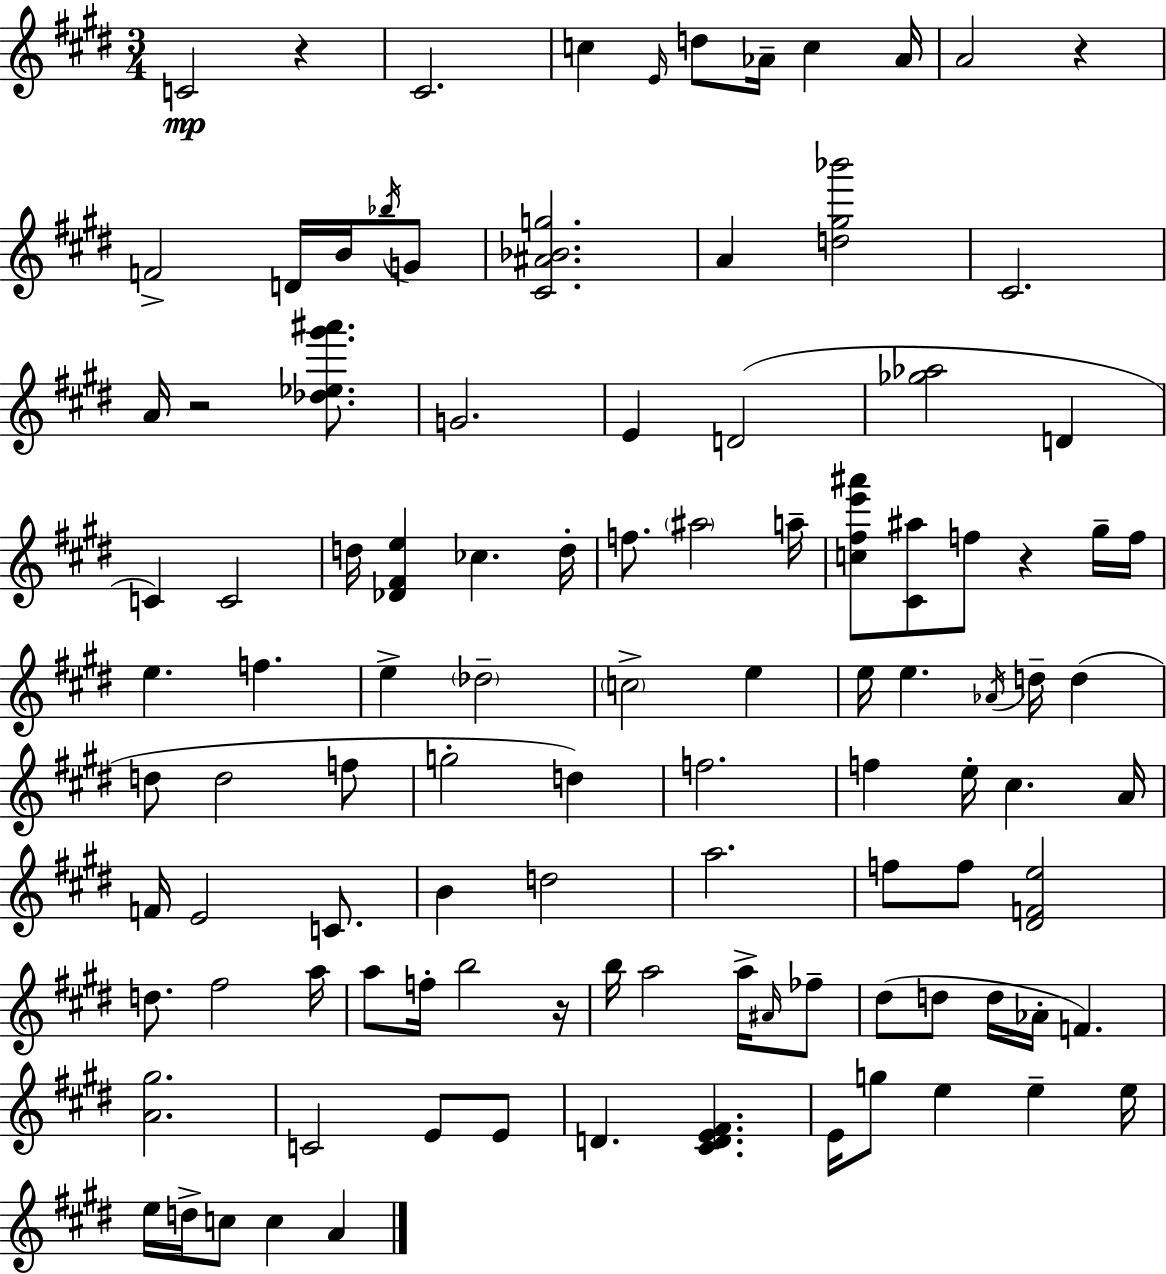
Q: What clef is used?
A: treble